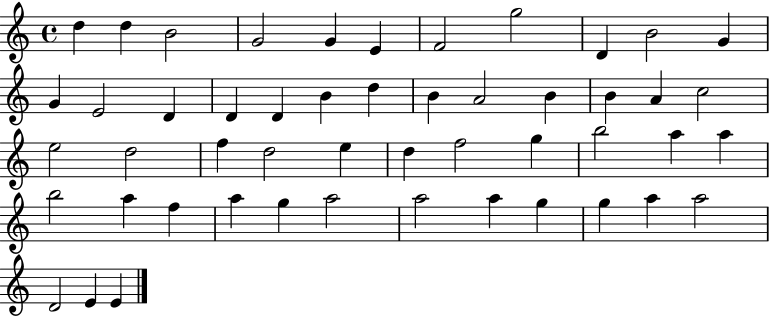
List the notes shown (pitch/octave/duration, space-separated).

D5/q D5/q B4/h G4/h G4/q E4/q F4/h G5/h D4/q B4/h G4/q G4/q E4/h D4/q D4/q D4/q B4/q D5/q B4/q A4/h B4/q B4/q A4/q C5/h E5/h D5/h F5/q D5/h E5/q D5/q F5/h G5/q B5/h A5/q A5/q B5/h A5/q F5/q A5/q G5/q A5/h A5/h A5/q G5/q G5/q A5/q A5/h D4/h E4/q E4/q